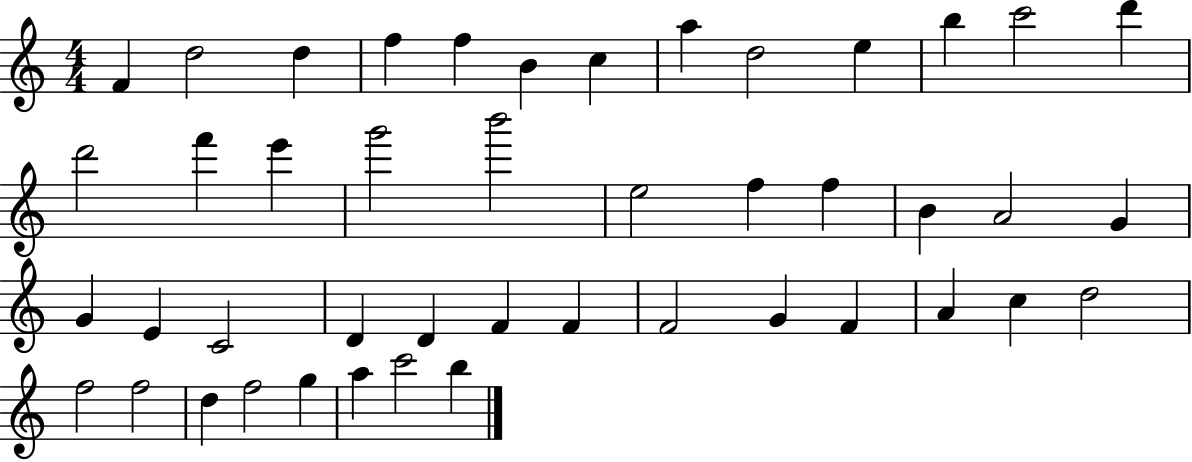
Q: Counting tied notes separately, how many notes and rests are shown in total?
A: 45